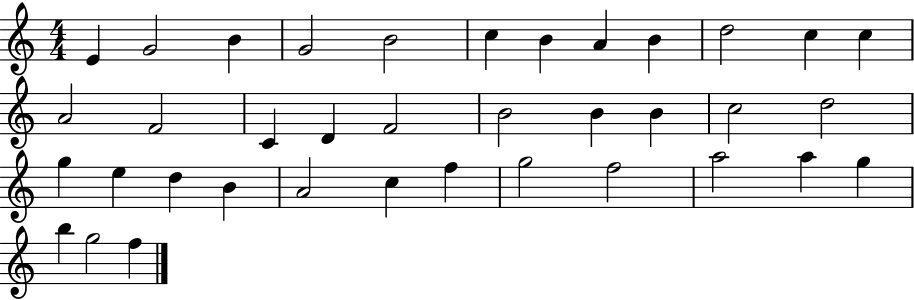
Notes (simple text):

E4/q G4/h B4/q G4/h B4/h C5/q B4/q A4/q B4/q D5/h C5/q C5/q A4/h F4/h C4/q D4/q F4/h B4/h B4/q B4/q C5/h D5/h G5/q E5/q D5/q B4/q A4/h C5/q F5/q G5/h F5/h A5/h A5/q G5/q B5/q G5/h F5/q